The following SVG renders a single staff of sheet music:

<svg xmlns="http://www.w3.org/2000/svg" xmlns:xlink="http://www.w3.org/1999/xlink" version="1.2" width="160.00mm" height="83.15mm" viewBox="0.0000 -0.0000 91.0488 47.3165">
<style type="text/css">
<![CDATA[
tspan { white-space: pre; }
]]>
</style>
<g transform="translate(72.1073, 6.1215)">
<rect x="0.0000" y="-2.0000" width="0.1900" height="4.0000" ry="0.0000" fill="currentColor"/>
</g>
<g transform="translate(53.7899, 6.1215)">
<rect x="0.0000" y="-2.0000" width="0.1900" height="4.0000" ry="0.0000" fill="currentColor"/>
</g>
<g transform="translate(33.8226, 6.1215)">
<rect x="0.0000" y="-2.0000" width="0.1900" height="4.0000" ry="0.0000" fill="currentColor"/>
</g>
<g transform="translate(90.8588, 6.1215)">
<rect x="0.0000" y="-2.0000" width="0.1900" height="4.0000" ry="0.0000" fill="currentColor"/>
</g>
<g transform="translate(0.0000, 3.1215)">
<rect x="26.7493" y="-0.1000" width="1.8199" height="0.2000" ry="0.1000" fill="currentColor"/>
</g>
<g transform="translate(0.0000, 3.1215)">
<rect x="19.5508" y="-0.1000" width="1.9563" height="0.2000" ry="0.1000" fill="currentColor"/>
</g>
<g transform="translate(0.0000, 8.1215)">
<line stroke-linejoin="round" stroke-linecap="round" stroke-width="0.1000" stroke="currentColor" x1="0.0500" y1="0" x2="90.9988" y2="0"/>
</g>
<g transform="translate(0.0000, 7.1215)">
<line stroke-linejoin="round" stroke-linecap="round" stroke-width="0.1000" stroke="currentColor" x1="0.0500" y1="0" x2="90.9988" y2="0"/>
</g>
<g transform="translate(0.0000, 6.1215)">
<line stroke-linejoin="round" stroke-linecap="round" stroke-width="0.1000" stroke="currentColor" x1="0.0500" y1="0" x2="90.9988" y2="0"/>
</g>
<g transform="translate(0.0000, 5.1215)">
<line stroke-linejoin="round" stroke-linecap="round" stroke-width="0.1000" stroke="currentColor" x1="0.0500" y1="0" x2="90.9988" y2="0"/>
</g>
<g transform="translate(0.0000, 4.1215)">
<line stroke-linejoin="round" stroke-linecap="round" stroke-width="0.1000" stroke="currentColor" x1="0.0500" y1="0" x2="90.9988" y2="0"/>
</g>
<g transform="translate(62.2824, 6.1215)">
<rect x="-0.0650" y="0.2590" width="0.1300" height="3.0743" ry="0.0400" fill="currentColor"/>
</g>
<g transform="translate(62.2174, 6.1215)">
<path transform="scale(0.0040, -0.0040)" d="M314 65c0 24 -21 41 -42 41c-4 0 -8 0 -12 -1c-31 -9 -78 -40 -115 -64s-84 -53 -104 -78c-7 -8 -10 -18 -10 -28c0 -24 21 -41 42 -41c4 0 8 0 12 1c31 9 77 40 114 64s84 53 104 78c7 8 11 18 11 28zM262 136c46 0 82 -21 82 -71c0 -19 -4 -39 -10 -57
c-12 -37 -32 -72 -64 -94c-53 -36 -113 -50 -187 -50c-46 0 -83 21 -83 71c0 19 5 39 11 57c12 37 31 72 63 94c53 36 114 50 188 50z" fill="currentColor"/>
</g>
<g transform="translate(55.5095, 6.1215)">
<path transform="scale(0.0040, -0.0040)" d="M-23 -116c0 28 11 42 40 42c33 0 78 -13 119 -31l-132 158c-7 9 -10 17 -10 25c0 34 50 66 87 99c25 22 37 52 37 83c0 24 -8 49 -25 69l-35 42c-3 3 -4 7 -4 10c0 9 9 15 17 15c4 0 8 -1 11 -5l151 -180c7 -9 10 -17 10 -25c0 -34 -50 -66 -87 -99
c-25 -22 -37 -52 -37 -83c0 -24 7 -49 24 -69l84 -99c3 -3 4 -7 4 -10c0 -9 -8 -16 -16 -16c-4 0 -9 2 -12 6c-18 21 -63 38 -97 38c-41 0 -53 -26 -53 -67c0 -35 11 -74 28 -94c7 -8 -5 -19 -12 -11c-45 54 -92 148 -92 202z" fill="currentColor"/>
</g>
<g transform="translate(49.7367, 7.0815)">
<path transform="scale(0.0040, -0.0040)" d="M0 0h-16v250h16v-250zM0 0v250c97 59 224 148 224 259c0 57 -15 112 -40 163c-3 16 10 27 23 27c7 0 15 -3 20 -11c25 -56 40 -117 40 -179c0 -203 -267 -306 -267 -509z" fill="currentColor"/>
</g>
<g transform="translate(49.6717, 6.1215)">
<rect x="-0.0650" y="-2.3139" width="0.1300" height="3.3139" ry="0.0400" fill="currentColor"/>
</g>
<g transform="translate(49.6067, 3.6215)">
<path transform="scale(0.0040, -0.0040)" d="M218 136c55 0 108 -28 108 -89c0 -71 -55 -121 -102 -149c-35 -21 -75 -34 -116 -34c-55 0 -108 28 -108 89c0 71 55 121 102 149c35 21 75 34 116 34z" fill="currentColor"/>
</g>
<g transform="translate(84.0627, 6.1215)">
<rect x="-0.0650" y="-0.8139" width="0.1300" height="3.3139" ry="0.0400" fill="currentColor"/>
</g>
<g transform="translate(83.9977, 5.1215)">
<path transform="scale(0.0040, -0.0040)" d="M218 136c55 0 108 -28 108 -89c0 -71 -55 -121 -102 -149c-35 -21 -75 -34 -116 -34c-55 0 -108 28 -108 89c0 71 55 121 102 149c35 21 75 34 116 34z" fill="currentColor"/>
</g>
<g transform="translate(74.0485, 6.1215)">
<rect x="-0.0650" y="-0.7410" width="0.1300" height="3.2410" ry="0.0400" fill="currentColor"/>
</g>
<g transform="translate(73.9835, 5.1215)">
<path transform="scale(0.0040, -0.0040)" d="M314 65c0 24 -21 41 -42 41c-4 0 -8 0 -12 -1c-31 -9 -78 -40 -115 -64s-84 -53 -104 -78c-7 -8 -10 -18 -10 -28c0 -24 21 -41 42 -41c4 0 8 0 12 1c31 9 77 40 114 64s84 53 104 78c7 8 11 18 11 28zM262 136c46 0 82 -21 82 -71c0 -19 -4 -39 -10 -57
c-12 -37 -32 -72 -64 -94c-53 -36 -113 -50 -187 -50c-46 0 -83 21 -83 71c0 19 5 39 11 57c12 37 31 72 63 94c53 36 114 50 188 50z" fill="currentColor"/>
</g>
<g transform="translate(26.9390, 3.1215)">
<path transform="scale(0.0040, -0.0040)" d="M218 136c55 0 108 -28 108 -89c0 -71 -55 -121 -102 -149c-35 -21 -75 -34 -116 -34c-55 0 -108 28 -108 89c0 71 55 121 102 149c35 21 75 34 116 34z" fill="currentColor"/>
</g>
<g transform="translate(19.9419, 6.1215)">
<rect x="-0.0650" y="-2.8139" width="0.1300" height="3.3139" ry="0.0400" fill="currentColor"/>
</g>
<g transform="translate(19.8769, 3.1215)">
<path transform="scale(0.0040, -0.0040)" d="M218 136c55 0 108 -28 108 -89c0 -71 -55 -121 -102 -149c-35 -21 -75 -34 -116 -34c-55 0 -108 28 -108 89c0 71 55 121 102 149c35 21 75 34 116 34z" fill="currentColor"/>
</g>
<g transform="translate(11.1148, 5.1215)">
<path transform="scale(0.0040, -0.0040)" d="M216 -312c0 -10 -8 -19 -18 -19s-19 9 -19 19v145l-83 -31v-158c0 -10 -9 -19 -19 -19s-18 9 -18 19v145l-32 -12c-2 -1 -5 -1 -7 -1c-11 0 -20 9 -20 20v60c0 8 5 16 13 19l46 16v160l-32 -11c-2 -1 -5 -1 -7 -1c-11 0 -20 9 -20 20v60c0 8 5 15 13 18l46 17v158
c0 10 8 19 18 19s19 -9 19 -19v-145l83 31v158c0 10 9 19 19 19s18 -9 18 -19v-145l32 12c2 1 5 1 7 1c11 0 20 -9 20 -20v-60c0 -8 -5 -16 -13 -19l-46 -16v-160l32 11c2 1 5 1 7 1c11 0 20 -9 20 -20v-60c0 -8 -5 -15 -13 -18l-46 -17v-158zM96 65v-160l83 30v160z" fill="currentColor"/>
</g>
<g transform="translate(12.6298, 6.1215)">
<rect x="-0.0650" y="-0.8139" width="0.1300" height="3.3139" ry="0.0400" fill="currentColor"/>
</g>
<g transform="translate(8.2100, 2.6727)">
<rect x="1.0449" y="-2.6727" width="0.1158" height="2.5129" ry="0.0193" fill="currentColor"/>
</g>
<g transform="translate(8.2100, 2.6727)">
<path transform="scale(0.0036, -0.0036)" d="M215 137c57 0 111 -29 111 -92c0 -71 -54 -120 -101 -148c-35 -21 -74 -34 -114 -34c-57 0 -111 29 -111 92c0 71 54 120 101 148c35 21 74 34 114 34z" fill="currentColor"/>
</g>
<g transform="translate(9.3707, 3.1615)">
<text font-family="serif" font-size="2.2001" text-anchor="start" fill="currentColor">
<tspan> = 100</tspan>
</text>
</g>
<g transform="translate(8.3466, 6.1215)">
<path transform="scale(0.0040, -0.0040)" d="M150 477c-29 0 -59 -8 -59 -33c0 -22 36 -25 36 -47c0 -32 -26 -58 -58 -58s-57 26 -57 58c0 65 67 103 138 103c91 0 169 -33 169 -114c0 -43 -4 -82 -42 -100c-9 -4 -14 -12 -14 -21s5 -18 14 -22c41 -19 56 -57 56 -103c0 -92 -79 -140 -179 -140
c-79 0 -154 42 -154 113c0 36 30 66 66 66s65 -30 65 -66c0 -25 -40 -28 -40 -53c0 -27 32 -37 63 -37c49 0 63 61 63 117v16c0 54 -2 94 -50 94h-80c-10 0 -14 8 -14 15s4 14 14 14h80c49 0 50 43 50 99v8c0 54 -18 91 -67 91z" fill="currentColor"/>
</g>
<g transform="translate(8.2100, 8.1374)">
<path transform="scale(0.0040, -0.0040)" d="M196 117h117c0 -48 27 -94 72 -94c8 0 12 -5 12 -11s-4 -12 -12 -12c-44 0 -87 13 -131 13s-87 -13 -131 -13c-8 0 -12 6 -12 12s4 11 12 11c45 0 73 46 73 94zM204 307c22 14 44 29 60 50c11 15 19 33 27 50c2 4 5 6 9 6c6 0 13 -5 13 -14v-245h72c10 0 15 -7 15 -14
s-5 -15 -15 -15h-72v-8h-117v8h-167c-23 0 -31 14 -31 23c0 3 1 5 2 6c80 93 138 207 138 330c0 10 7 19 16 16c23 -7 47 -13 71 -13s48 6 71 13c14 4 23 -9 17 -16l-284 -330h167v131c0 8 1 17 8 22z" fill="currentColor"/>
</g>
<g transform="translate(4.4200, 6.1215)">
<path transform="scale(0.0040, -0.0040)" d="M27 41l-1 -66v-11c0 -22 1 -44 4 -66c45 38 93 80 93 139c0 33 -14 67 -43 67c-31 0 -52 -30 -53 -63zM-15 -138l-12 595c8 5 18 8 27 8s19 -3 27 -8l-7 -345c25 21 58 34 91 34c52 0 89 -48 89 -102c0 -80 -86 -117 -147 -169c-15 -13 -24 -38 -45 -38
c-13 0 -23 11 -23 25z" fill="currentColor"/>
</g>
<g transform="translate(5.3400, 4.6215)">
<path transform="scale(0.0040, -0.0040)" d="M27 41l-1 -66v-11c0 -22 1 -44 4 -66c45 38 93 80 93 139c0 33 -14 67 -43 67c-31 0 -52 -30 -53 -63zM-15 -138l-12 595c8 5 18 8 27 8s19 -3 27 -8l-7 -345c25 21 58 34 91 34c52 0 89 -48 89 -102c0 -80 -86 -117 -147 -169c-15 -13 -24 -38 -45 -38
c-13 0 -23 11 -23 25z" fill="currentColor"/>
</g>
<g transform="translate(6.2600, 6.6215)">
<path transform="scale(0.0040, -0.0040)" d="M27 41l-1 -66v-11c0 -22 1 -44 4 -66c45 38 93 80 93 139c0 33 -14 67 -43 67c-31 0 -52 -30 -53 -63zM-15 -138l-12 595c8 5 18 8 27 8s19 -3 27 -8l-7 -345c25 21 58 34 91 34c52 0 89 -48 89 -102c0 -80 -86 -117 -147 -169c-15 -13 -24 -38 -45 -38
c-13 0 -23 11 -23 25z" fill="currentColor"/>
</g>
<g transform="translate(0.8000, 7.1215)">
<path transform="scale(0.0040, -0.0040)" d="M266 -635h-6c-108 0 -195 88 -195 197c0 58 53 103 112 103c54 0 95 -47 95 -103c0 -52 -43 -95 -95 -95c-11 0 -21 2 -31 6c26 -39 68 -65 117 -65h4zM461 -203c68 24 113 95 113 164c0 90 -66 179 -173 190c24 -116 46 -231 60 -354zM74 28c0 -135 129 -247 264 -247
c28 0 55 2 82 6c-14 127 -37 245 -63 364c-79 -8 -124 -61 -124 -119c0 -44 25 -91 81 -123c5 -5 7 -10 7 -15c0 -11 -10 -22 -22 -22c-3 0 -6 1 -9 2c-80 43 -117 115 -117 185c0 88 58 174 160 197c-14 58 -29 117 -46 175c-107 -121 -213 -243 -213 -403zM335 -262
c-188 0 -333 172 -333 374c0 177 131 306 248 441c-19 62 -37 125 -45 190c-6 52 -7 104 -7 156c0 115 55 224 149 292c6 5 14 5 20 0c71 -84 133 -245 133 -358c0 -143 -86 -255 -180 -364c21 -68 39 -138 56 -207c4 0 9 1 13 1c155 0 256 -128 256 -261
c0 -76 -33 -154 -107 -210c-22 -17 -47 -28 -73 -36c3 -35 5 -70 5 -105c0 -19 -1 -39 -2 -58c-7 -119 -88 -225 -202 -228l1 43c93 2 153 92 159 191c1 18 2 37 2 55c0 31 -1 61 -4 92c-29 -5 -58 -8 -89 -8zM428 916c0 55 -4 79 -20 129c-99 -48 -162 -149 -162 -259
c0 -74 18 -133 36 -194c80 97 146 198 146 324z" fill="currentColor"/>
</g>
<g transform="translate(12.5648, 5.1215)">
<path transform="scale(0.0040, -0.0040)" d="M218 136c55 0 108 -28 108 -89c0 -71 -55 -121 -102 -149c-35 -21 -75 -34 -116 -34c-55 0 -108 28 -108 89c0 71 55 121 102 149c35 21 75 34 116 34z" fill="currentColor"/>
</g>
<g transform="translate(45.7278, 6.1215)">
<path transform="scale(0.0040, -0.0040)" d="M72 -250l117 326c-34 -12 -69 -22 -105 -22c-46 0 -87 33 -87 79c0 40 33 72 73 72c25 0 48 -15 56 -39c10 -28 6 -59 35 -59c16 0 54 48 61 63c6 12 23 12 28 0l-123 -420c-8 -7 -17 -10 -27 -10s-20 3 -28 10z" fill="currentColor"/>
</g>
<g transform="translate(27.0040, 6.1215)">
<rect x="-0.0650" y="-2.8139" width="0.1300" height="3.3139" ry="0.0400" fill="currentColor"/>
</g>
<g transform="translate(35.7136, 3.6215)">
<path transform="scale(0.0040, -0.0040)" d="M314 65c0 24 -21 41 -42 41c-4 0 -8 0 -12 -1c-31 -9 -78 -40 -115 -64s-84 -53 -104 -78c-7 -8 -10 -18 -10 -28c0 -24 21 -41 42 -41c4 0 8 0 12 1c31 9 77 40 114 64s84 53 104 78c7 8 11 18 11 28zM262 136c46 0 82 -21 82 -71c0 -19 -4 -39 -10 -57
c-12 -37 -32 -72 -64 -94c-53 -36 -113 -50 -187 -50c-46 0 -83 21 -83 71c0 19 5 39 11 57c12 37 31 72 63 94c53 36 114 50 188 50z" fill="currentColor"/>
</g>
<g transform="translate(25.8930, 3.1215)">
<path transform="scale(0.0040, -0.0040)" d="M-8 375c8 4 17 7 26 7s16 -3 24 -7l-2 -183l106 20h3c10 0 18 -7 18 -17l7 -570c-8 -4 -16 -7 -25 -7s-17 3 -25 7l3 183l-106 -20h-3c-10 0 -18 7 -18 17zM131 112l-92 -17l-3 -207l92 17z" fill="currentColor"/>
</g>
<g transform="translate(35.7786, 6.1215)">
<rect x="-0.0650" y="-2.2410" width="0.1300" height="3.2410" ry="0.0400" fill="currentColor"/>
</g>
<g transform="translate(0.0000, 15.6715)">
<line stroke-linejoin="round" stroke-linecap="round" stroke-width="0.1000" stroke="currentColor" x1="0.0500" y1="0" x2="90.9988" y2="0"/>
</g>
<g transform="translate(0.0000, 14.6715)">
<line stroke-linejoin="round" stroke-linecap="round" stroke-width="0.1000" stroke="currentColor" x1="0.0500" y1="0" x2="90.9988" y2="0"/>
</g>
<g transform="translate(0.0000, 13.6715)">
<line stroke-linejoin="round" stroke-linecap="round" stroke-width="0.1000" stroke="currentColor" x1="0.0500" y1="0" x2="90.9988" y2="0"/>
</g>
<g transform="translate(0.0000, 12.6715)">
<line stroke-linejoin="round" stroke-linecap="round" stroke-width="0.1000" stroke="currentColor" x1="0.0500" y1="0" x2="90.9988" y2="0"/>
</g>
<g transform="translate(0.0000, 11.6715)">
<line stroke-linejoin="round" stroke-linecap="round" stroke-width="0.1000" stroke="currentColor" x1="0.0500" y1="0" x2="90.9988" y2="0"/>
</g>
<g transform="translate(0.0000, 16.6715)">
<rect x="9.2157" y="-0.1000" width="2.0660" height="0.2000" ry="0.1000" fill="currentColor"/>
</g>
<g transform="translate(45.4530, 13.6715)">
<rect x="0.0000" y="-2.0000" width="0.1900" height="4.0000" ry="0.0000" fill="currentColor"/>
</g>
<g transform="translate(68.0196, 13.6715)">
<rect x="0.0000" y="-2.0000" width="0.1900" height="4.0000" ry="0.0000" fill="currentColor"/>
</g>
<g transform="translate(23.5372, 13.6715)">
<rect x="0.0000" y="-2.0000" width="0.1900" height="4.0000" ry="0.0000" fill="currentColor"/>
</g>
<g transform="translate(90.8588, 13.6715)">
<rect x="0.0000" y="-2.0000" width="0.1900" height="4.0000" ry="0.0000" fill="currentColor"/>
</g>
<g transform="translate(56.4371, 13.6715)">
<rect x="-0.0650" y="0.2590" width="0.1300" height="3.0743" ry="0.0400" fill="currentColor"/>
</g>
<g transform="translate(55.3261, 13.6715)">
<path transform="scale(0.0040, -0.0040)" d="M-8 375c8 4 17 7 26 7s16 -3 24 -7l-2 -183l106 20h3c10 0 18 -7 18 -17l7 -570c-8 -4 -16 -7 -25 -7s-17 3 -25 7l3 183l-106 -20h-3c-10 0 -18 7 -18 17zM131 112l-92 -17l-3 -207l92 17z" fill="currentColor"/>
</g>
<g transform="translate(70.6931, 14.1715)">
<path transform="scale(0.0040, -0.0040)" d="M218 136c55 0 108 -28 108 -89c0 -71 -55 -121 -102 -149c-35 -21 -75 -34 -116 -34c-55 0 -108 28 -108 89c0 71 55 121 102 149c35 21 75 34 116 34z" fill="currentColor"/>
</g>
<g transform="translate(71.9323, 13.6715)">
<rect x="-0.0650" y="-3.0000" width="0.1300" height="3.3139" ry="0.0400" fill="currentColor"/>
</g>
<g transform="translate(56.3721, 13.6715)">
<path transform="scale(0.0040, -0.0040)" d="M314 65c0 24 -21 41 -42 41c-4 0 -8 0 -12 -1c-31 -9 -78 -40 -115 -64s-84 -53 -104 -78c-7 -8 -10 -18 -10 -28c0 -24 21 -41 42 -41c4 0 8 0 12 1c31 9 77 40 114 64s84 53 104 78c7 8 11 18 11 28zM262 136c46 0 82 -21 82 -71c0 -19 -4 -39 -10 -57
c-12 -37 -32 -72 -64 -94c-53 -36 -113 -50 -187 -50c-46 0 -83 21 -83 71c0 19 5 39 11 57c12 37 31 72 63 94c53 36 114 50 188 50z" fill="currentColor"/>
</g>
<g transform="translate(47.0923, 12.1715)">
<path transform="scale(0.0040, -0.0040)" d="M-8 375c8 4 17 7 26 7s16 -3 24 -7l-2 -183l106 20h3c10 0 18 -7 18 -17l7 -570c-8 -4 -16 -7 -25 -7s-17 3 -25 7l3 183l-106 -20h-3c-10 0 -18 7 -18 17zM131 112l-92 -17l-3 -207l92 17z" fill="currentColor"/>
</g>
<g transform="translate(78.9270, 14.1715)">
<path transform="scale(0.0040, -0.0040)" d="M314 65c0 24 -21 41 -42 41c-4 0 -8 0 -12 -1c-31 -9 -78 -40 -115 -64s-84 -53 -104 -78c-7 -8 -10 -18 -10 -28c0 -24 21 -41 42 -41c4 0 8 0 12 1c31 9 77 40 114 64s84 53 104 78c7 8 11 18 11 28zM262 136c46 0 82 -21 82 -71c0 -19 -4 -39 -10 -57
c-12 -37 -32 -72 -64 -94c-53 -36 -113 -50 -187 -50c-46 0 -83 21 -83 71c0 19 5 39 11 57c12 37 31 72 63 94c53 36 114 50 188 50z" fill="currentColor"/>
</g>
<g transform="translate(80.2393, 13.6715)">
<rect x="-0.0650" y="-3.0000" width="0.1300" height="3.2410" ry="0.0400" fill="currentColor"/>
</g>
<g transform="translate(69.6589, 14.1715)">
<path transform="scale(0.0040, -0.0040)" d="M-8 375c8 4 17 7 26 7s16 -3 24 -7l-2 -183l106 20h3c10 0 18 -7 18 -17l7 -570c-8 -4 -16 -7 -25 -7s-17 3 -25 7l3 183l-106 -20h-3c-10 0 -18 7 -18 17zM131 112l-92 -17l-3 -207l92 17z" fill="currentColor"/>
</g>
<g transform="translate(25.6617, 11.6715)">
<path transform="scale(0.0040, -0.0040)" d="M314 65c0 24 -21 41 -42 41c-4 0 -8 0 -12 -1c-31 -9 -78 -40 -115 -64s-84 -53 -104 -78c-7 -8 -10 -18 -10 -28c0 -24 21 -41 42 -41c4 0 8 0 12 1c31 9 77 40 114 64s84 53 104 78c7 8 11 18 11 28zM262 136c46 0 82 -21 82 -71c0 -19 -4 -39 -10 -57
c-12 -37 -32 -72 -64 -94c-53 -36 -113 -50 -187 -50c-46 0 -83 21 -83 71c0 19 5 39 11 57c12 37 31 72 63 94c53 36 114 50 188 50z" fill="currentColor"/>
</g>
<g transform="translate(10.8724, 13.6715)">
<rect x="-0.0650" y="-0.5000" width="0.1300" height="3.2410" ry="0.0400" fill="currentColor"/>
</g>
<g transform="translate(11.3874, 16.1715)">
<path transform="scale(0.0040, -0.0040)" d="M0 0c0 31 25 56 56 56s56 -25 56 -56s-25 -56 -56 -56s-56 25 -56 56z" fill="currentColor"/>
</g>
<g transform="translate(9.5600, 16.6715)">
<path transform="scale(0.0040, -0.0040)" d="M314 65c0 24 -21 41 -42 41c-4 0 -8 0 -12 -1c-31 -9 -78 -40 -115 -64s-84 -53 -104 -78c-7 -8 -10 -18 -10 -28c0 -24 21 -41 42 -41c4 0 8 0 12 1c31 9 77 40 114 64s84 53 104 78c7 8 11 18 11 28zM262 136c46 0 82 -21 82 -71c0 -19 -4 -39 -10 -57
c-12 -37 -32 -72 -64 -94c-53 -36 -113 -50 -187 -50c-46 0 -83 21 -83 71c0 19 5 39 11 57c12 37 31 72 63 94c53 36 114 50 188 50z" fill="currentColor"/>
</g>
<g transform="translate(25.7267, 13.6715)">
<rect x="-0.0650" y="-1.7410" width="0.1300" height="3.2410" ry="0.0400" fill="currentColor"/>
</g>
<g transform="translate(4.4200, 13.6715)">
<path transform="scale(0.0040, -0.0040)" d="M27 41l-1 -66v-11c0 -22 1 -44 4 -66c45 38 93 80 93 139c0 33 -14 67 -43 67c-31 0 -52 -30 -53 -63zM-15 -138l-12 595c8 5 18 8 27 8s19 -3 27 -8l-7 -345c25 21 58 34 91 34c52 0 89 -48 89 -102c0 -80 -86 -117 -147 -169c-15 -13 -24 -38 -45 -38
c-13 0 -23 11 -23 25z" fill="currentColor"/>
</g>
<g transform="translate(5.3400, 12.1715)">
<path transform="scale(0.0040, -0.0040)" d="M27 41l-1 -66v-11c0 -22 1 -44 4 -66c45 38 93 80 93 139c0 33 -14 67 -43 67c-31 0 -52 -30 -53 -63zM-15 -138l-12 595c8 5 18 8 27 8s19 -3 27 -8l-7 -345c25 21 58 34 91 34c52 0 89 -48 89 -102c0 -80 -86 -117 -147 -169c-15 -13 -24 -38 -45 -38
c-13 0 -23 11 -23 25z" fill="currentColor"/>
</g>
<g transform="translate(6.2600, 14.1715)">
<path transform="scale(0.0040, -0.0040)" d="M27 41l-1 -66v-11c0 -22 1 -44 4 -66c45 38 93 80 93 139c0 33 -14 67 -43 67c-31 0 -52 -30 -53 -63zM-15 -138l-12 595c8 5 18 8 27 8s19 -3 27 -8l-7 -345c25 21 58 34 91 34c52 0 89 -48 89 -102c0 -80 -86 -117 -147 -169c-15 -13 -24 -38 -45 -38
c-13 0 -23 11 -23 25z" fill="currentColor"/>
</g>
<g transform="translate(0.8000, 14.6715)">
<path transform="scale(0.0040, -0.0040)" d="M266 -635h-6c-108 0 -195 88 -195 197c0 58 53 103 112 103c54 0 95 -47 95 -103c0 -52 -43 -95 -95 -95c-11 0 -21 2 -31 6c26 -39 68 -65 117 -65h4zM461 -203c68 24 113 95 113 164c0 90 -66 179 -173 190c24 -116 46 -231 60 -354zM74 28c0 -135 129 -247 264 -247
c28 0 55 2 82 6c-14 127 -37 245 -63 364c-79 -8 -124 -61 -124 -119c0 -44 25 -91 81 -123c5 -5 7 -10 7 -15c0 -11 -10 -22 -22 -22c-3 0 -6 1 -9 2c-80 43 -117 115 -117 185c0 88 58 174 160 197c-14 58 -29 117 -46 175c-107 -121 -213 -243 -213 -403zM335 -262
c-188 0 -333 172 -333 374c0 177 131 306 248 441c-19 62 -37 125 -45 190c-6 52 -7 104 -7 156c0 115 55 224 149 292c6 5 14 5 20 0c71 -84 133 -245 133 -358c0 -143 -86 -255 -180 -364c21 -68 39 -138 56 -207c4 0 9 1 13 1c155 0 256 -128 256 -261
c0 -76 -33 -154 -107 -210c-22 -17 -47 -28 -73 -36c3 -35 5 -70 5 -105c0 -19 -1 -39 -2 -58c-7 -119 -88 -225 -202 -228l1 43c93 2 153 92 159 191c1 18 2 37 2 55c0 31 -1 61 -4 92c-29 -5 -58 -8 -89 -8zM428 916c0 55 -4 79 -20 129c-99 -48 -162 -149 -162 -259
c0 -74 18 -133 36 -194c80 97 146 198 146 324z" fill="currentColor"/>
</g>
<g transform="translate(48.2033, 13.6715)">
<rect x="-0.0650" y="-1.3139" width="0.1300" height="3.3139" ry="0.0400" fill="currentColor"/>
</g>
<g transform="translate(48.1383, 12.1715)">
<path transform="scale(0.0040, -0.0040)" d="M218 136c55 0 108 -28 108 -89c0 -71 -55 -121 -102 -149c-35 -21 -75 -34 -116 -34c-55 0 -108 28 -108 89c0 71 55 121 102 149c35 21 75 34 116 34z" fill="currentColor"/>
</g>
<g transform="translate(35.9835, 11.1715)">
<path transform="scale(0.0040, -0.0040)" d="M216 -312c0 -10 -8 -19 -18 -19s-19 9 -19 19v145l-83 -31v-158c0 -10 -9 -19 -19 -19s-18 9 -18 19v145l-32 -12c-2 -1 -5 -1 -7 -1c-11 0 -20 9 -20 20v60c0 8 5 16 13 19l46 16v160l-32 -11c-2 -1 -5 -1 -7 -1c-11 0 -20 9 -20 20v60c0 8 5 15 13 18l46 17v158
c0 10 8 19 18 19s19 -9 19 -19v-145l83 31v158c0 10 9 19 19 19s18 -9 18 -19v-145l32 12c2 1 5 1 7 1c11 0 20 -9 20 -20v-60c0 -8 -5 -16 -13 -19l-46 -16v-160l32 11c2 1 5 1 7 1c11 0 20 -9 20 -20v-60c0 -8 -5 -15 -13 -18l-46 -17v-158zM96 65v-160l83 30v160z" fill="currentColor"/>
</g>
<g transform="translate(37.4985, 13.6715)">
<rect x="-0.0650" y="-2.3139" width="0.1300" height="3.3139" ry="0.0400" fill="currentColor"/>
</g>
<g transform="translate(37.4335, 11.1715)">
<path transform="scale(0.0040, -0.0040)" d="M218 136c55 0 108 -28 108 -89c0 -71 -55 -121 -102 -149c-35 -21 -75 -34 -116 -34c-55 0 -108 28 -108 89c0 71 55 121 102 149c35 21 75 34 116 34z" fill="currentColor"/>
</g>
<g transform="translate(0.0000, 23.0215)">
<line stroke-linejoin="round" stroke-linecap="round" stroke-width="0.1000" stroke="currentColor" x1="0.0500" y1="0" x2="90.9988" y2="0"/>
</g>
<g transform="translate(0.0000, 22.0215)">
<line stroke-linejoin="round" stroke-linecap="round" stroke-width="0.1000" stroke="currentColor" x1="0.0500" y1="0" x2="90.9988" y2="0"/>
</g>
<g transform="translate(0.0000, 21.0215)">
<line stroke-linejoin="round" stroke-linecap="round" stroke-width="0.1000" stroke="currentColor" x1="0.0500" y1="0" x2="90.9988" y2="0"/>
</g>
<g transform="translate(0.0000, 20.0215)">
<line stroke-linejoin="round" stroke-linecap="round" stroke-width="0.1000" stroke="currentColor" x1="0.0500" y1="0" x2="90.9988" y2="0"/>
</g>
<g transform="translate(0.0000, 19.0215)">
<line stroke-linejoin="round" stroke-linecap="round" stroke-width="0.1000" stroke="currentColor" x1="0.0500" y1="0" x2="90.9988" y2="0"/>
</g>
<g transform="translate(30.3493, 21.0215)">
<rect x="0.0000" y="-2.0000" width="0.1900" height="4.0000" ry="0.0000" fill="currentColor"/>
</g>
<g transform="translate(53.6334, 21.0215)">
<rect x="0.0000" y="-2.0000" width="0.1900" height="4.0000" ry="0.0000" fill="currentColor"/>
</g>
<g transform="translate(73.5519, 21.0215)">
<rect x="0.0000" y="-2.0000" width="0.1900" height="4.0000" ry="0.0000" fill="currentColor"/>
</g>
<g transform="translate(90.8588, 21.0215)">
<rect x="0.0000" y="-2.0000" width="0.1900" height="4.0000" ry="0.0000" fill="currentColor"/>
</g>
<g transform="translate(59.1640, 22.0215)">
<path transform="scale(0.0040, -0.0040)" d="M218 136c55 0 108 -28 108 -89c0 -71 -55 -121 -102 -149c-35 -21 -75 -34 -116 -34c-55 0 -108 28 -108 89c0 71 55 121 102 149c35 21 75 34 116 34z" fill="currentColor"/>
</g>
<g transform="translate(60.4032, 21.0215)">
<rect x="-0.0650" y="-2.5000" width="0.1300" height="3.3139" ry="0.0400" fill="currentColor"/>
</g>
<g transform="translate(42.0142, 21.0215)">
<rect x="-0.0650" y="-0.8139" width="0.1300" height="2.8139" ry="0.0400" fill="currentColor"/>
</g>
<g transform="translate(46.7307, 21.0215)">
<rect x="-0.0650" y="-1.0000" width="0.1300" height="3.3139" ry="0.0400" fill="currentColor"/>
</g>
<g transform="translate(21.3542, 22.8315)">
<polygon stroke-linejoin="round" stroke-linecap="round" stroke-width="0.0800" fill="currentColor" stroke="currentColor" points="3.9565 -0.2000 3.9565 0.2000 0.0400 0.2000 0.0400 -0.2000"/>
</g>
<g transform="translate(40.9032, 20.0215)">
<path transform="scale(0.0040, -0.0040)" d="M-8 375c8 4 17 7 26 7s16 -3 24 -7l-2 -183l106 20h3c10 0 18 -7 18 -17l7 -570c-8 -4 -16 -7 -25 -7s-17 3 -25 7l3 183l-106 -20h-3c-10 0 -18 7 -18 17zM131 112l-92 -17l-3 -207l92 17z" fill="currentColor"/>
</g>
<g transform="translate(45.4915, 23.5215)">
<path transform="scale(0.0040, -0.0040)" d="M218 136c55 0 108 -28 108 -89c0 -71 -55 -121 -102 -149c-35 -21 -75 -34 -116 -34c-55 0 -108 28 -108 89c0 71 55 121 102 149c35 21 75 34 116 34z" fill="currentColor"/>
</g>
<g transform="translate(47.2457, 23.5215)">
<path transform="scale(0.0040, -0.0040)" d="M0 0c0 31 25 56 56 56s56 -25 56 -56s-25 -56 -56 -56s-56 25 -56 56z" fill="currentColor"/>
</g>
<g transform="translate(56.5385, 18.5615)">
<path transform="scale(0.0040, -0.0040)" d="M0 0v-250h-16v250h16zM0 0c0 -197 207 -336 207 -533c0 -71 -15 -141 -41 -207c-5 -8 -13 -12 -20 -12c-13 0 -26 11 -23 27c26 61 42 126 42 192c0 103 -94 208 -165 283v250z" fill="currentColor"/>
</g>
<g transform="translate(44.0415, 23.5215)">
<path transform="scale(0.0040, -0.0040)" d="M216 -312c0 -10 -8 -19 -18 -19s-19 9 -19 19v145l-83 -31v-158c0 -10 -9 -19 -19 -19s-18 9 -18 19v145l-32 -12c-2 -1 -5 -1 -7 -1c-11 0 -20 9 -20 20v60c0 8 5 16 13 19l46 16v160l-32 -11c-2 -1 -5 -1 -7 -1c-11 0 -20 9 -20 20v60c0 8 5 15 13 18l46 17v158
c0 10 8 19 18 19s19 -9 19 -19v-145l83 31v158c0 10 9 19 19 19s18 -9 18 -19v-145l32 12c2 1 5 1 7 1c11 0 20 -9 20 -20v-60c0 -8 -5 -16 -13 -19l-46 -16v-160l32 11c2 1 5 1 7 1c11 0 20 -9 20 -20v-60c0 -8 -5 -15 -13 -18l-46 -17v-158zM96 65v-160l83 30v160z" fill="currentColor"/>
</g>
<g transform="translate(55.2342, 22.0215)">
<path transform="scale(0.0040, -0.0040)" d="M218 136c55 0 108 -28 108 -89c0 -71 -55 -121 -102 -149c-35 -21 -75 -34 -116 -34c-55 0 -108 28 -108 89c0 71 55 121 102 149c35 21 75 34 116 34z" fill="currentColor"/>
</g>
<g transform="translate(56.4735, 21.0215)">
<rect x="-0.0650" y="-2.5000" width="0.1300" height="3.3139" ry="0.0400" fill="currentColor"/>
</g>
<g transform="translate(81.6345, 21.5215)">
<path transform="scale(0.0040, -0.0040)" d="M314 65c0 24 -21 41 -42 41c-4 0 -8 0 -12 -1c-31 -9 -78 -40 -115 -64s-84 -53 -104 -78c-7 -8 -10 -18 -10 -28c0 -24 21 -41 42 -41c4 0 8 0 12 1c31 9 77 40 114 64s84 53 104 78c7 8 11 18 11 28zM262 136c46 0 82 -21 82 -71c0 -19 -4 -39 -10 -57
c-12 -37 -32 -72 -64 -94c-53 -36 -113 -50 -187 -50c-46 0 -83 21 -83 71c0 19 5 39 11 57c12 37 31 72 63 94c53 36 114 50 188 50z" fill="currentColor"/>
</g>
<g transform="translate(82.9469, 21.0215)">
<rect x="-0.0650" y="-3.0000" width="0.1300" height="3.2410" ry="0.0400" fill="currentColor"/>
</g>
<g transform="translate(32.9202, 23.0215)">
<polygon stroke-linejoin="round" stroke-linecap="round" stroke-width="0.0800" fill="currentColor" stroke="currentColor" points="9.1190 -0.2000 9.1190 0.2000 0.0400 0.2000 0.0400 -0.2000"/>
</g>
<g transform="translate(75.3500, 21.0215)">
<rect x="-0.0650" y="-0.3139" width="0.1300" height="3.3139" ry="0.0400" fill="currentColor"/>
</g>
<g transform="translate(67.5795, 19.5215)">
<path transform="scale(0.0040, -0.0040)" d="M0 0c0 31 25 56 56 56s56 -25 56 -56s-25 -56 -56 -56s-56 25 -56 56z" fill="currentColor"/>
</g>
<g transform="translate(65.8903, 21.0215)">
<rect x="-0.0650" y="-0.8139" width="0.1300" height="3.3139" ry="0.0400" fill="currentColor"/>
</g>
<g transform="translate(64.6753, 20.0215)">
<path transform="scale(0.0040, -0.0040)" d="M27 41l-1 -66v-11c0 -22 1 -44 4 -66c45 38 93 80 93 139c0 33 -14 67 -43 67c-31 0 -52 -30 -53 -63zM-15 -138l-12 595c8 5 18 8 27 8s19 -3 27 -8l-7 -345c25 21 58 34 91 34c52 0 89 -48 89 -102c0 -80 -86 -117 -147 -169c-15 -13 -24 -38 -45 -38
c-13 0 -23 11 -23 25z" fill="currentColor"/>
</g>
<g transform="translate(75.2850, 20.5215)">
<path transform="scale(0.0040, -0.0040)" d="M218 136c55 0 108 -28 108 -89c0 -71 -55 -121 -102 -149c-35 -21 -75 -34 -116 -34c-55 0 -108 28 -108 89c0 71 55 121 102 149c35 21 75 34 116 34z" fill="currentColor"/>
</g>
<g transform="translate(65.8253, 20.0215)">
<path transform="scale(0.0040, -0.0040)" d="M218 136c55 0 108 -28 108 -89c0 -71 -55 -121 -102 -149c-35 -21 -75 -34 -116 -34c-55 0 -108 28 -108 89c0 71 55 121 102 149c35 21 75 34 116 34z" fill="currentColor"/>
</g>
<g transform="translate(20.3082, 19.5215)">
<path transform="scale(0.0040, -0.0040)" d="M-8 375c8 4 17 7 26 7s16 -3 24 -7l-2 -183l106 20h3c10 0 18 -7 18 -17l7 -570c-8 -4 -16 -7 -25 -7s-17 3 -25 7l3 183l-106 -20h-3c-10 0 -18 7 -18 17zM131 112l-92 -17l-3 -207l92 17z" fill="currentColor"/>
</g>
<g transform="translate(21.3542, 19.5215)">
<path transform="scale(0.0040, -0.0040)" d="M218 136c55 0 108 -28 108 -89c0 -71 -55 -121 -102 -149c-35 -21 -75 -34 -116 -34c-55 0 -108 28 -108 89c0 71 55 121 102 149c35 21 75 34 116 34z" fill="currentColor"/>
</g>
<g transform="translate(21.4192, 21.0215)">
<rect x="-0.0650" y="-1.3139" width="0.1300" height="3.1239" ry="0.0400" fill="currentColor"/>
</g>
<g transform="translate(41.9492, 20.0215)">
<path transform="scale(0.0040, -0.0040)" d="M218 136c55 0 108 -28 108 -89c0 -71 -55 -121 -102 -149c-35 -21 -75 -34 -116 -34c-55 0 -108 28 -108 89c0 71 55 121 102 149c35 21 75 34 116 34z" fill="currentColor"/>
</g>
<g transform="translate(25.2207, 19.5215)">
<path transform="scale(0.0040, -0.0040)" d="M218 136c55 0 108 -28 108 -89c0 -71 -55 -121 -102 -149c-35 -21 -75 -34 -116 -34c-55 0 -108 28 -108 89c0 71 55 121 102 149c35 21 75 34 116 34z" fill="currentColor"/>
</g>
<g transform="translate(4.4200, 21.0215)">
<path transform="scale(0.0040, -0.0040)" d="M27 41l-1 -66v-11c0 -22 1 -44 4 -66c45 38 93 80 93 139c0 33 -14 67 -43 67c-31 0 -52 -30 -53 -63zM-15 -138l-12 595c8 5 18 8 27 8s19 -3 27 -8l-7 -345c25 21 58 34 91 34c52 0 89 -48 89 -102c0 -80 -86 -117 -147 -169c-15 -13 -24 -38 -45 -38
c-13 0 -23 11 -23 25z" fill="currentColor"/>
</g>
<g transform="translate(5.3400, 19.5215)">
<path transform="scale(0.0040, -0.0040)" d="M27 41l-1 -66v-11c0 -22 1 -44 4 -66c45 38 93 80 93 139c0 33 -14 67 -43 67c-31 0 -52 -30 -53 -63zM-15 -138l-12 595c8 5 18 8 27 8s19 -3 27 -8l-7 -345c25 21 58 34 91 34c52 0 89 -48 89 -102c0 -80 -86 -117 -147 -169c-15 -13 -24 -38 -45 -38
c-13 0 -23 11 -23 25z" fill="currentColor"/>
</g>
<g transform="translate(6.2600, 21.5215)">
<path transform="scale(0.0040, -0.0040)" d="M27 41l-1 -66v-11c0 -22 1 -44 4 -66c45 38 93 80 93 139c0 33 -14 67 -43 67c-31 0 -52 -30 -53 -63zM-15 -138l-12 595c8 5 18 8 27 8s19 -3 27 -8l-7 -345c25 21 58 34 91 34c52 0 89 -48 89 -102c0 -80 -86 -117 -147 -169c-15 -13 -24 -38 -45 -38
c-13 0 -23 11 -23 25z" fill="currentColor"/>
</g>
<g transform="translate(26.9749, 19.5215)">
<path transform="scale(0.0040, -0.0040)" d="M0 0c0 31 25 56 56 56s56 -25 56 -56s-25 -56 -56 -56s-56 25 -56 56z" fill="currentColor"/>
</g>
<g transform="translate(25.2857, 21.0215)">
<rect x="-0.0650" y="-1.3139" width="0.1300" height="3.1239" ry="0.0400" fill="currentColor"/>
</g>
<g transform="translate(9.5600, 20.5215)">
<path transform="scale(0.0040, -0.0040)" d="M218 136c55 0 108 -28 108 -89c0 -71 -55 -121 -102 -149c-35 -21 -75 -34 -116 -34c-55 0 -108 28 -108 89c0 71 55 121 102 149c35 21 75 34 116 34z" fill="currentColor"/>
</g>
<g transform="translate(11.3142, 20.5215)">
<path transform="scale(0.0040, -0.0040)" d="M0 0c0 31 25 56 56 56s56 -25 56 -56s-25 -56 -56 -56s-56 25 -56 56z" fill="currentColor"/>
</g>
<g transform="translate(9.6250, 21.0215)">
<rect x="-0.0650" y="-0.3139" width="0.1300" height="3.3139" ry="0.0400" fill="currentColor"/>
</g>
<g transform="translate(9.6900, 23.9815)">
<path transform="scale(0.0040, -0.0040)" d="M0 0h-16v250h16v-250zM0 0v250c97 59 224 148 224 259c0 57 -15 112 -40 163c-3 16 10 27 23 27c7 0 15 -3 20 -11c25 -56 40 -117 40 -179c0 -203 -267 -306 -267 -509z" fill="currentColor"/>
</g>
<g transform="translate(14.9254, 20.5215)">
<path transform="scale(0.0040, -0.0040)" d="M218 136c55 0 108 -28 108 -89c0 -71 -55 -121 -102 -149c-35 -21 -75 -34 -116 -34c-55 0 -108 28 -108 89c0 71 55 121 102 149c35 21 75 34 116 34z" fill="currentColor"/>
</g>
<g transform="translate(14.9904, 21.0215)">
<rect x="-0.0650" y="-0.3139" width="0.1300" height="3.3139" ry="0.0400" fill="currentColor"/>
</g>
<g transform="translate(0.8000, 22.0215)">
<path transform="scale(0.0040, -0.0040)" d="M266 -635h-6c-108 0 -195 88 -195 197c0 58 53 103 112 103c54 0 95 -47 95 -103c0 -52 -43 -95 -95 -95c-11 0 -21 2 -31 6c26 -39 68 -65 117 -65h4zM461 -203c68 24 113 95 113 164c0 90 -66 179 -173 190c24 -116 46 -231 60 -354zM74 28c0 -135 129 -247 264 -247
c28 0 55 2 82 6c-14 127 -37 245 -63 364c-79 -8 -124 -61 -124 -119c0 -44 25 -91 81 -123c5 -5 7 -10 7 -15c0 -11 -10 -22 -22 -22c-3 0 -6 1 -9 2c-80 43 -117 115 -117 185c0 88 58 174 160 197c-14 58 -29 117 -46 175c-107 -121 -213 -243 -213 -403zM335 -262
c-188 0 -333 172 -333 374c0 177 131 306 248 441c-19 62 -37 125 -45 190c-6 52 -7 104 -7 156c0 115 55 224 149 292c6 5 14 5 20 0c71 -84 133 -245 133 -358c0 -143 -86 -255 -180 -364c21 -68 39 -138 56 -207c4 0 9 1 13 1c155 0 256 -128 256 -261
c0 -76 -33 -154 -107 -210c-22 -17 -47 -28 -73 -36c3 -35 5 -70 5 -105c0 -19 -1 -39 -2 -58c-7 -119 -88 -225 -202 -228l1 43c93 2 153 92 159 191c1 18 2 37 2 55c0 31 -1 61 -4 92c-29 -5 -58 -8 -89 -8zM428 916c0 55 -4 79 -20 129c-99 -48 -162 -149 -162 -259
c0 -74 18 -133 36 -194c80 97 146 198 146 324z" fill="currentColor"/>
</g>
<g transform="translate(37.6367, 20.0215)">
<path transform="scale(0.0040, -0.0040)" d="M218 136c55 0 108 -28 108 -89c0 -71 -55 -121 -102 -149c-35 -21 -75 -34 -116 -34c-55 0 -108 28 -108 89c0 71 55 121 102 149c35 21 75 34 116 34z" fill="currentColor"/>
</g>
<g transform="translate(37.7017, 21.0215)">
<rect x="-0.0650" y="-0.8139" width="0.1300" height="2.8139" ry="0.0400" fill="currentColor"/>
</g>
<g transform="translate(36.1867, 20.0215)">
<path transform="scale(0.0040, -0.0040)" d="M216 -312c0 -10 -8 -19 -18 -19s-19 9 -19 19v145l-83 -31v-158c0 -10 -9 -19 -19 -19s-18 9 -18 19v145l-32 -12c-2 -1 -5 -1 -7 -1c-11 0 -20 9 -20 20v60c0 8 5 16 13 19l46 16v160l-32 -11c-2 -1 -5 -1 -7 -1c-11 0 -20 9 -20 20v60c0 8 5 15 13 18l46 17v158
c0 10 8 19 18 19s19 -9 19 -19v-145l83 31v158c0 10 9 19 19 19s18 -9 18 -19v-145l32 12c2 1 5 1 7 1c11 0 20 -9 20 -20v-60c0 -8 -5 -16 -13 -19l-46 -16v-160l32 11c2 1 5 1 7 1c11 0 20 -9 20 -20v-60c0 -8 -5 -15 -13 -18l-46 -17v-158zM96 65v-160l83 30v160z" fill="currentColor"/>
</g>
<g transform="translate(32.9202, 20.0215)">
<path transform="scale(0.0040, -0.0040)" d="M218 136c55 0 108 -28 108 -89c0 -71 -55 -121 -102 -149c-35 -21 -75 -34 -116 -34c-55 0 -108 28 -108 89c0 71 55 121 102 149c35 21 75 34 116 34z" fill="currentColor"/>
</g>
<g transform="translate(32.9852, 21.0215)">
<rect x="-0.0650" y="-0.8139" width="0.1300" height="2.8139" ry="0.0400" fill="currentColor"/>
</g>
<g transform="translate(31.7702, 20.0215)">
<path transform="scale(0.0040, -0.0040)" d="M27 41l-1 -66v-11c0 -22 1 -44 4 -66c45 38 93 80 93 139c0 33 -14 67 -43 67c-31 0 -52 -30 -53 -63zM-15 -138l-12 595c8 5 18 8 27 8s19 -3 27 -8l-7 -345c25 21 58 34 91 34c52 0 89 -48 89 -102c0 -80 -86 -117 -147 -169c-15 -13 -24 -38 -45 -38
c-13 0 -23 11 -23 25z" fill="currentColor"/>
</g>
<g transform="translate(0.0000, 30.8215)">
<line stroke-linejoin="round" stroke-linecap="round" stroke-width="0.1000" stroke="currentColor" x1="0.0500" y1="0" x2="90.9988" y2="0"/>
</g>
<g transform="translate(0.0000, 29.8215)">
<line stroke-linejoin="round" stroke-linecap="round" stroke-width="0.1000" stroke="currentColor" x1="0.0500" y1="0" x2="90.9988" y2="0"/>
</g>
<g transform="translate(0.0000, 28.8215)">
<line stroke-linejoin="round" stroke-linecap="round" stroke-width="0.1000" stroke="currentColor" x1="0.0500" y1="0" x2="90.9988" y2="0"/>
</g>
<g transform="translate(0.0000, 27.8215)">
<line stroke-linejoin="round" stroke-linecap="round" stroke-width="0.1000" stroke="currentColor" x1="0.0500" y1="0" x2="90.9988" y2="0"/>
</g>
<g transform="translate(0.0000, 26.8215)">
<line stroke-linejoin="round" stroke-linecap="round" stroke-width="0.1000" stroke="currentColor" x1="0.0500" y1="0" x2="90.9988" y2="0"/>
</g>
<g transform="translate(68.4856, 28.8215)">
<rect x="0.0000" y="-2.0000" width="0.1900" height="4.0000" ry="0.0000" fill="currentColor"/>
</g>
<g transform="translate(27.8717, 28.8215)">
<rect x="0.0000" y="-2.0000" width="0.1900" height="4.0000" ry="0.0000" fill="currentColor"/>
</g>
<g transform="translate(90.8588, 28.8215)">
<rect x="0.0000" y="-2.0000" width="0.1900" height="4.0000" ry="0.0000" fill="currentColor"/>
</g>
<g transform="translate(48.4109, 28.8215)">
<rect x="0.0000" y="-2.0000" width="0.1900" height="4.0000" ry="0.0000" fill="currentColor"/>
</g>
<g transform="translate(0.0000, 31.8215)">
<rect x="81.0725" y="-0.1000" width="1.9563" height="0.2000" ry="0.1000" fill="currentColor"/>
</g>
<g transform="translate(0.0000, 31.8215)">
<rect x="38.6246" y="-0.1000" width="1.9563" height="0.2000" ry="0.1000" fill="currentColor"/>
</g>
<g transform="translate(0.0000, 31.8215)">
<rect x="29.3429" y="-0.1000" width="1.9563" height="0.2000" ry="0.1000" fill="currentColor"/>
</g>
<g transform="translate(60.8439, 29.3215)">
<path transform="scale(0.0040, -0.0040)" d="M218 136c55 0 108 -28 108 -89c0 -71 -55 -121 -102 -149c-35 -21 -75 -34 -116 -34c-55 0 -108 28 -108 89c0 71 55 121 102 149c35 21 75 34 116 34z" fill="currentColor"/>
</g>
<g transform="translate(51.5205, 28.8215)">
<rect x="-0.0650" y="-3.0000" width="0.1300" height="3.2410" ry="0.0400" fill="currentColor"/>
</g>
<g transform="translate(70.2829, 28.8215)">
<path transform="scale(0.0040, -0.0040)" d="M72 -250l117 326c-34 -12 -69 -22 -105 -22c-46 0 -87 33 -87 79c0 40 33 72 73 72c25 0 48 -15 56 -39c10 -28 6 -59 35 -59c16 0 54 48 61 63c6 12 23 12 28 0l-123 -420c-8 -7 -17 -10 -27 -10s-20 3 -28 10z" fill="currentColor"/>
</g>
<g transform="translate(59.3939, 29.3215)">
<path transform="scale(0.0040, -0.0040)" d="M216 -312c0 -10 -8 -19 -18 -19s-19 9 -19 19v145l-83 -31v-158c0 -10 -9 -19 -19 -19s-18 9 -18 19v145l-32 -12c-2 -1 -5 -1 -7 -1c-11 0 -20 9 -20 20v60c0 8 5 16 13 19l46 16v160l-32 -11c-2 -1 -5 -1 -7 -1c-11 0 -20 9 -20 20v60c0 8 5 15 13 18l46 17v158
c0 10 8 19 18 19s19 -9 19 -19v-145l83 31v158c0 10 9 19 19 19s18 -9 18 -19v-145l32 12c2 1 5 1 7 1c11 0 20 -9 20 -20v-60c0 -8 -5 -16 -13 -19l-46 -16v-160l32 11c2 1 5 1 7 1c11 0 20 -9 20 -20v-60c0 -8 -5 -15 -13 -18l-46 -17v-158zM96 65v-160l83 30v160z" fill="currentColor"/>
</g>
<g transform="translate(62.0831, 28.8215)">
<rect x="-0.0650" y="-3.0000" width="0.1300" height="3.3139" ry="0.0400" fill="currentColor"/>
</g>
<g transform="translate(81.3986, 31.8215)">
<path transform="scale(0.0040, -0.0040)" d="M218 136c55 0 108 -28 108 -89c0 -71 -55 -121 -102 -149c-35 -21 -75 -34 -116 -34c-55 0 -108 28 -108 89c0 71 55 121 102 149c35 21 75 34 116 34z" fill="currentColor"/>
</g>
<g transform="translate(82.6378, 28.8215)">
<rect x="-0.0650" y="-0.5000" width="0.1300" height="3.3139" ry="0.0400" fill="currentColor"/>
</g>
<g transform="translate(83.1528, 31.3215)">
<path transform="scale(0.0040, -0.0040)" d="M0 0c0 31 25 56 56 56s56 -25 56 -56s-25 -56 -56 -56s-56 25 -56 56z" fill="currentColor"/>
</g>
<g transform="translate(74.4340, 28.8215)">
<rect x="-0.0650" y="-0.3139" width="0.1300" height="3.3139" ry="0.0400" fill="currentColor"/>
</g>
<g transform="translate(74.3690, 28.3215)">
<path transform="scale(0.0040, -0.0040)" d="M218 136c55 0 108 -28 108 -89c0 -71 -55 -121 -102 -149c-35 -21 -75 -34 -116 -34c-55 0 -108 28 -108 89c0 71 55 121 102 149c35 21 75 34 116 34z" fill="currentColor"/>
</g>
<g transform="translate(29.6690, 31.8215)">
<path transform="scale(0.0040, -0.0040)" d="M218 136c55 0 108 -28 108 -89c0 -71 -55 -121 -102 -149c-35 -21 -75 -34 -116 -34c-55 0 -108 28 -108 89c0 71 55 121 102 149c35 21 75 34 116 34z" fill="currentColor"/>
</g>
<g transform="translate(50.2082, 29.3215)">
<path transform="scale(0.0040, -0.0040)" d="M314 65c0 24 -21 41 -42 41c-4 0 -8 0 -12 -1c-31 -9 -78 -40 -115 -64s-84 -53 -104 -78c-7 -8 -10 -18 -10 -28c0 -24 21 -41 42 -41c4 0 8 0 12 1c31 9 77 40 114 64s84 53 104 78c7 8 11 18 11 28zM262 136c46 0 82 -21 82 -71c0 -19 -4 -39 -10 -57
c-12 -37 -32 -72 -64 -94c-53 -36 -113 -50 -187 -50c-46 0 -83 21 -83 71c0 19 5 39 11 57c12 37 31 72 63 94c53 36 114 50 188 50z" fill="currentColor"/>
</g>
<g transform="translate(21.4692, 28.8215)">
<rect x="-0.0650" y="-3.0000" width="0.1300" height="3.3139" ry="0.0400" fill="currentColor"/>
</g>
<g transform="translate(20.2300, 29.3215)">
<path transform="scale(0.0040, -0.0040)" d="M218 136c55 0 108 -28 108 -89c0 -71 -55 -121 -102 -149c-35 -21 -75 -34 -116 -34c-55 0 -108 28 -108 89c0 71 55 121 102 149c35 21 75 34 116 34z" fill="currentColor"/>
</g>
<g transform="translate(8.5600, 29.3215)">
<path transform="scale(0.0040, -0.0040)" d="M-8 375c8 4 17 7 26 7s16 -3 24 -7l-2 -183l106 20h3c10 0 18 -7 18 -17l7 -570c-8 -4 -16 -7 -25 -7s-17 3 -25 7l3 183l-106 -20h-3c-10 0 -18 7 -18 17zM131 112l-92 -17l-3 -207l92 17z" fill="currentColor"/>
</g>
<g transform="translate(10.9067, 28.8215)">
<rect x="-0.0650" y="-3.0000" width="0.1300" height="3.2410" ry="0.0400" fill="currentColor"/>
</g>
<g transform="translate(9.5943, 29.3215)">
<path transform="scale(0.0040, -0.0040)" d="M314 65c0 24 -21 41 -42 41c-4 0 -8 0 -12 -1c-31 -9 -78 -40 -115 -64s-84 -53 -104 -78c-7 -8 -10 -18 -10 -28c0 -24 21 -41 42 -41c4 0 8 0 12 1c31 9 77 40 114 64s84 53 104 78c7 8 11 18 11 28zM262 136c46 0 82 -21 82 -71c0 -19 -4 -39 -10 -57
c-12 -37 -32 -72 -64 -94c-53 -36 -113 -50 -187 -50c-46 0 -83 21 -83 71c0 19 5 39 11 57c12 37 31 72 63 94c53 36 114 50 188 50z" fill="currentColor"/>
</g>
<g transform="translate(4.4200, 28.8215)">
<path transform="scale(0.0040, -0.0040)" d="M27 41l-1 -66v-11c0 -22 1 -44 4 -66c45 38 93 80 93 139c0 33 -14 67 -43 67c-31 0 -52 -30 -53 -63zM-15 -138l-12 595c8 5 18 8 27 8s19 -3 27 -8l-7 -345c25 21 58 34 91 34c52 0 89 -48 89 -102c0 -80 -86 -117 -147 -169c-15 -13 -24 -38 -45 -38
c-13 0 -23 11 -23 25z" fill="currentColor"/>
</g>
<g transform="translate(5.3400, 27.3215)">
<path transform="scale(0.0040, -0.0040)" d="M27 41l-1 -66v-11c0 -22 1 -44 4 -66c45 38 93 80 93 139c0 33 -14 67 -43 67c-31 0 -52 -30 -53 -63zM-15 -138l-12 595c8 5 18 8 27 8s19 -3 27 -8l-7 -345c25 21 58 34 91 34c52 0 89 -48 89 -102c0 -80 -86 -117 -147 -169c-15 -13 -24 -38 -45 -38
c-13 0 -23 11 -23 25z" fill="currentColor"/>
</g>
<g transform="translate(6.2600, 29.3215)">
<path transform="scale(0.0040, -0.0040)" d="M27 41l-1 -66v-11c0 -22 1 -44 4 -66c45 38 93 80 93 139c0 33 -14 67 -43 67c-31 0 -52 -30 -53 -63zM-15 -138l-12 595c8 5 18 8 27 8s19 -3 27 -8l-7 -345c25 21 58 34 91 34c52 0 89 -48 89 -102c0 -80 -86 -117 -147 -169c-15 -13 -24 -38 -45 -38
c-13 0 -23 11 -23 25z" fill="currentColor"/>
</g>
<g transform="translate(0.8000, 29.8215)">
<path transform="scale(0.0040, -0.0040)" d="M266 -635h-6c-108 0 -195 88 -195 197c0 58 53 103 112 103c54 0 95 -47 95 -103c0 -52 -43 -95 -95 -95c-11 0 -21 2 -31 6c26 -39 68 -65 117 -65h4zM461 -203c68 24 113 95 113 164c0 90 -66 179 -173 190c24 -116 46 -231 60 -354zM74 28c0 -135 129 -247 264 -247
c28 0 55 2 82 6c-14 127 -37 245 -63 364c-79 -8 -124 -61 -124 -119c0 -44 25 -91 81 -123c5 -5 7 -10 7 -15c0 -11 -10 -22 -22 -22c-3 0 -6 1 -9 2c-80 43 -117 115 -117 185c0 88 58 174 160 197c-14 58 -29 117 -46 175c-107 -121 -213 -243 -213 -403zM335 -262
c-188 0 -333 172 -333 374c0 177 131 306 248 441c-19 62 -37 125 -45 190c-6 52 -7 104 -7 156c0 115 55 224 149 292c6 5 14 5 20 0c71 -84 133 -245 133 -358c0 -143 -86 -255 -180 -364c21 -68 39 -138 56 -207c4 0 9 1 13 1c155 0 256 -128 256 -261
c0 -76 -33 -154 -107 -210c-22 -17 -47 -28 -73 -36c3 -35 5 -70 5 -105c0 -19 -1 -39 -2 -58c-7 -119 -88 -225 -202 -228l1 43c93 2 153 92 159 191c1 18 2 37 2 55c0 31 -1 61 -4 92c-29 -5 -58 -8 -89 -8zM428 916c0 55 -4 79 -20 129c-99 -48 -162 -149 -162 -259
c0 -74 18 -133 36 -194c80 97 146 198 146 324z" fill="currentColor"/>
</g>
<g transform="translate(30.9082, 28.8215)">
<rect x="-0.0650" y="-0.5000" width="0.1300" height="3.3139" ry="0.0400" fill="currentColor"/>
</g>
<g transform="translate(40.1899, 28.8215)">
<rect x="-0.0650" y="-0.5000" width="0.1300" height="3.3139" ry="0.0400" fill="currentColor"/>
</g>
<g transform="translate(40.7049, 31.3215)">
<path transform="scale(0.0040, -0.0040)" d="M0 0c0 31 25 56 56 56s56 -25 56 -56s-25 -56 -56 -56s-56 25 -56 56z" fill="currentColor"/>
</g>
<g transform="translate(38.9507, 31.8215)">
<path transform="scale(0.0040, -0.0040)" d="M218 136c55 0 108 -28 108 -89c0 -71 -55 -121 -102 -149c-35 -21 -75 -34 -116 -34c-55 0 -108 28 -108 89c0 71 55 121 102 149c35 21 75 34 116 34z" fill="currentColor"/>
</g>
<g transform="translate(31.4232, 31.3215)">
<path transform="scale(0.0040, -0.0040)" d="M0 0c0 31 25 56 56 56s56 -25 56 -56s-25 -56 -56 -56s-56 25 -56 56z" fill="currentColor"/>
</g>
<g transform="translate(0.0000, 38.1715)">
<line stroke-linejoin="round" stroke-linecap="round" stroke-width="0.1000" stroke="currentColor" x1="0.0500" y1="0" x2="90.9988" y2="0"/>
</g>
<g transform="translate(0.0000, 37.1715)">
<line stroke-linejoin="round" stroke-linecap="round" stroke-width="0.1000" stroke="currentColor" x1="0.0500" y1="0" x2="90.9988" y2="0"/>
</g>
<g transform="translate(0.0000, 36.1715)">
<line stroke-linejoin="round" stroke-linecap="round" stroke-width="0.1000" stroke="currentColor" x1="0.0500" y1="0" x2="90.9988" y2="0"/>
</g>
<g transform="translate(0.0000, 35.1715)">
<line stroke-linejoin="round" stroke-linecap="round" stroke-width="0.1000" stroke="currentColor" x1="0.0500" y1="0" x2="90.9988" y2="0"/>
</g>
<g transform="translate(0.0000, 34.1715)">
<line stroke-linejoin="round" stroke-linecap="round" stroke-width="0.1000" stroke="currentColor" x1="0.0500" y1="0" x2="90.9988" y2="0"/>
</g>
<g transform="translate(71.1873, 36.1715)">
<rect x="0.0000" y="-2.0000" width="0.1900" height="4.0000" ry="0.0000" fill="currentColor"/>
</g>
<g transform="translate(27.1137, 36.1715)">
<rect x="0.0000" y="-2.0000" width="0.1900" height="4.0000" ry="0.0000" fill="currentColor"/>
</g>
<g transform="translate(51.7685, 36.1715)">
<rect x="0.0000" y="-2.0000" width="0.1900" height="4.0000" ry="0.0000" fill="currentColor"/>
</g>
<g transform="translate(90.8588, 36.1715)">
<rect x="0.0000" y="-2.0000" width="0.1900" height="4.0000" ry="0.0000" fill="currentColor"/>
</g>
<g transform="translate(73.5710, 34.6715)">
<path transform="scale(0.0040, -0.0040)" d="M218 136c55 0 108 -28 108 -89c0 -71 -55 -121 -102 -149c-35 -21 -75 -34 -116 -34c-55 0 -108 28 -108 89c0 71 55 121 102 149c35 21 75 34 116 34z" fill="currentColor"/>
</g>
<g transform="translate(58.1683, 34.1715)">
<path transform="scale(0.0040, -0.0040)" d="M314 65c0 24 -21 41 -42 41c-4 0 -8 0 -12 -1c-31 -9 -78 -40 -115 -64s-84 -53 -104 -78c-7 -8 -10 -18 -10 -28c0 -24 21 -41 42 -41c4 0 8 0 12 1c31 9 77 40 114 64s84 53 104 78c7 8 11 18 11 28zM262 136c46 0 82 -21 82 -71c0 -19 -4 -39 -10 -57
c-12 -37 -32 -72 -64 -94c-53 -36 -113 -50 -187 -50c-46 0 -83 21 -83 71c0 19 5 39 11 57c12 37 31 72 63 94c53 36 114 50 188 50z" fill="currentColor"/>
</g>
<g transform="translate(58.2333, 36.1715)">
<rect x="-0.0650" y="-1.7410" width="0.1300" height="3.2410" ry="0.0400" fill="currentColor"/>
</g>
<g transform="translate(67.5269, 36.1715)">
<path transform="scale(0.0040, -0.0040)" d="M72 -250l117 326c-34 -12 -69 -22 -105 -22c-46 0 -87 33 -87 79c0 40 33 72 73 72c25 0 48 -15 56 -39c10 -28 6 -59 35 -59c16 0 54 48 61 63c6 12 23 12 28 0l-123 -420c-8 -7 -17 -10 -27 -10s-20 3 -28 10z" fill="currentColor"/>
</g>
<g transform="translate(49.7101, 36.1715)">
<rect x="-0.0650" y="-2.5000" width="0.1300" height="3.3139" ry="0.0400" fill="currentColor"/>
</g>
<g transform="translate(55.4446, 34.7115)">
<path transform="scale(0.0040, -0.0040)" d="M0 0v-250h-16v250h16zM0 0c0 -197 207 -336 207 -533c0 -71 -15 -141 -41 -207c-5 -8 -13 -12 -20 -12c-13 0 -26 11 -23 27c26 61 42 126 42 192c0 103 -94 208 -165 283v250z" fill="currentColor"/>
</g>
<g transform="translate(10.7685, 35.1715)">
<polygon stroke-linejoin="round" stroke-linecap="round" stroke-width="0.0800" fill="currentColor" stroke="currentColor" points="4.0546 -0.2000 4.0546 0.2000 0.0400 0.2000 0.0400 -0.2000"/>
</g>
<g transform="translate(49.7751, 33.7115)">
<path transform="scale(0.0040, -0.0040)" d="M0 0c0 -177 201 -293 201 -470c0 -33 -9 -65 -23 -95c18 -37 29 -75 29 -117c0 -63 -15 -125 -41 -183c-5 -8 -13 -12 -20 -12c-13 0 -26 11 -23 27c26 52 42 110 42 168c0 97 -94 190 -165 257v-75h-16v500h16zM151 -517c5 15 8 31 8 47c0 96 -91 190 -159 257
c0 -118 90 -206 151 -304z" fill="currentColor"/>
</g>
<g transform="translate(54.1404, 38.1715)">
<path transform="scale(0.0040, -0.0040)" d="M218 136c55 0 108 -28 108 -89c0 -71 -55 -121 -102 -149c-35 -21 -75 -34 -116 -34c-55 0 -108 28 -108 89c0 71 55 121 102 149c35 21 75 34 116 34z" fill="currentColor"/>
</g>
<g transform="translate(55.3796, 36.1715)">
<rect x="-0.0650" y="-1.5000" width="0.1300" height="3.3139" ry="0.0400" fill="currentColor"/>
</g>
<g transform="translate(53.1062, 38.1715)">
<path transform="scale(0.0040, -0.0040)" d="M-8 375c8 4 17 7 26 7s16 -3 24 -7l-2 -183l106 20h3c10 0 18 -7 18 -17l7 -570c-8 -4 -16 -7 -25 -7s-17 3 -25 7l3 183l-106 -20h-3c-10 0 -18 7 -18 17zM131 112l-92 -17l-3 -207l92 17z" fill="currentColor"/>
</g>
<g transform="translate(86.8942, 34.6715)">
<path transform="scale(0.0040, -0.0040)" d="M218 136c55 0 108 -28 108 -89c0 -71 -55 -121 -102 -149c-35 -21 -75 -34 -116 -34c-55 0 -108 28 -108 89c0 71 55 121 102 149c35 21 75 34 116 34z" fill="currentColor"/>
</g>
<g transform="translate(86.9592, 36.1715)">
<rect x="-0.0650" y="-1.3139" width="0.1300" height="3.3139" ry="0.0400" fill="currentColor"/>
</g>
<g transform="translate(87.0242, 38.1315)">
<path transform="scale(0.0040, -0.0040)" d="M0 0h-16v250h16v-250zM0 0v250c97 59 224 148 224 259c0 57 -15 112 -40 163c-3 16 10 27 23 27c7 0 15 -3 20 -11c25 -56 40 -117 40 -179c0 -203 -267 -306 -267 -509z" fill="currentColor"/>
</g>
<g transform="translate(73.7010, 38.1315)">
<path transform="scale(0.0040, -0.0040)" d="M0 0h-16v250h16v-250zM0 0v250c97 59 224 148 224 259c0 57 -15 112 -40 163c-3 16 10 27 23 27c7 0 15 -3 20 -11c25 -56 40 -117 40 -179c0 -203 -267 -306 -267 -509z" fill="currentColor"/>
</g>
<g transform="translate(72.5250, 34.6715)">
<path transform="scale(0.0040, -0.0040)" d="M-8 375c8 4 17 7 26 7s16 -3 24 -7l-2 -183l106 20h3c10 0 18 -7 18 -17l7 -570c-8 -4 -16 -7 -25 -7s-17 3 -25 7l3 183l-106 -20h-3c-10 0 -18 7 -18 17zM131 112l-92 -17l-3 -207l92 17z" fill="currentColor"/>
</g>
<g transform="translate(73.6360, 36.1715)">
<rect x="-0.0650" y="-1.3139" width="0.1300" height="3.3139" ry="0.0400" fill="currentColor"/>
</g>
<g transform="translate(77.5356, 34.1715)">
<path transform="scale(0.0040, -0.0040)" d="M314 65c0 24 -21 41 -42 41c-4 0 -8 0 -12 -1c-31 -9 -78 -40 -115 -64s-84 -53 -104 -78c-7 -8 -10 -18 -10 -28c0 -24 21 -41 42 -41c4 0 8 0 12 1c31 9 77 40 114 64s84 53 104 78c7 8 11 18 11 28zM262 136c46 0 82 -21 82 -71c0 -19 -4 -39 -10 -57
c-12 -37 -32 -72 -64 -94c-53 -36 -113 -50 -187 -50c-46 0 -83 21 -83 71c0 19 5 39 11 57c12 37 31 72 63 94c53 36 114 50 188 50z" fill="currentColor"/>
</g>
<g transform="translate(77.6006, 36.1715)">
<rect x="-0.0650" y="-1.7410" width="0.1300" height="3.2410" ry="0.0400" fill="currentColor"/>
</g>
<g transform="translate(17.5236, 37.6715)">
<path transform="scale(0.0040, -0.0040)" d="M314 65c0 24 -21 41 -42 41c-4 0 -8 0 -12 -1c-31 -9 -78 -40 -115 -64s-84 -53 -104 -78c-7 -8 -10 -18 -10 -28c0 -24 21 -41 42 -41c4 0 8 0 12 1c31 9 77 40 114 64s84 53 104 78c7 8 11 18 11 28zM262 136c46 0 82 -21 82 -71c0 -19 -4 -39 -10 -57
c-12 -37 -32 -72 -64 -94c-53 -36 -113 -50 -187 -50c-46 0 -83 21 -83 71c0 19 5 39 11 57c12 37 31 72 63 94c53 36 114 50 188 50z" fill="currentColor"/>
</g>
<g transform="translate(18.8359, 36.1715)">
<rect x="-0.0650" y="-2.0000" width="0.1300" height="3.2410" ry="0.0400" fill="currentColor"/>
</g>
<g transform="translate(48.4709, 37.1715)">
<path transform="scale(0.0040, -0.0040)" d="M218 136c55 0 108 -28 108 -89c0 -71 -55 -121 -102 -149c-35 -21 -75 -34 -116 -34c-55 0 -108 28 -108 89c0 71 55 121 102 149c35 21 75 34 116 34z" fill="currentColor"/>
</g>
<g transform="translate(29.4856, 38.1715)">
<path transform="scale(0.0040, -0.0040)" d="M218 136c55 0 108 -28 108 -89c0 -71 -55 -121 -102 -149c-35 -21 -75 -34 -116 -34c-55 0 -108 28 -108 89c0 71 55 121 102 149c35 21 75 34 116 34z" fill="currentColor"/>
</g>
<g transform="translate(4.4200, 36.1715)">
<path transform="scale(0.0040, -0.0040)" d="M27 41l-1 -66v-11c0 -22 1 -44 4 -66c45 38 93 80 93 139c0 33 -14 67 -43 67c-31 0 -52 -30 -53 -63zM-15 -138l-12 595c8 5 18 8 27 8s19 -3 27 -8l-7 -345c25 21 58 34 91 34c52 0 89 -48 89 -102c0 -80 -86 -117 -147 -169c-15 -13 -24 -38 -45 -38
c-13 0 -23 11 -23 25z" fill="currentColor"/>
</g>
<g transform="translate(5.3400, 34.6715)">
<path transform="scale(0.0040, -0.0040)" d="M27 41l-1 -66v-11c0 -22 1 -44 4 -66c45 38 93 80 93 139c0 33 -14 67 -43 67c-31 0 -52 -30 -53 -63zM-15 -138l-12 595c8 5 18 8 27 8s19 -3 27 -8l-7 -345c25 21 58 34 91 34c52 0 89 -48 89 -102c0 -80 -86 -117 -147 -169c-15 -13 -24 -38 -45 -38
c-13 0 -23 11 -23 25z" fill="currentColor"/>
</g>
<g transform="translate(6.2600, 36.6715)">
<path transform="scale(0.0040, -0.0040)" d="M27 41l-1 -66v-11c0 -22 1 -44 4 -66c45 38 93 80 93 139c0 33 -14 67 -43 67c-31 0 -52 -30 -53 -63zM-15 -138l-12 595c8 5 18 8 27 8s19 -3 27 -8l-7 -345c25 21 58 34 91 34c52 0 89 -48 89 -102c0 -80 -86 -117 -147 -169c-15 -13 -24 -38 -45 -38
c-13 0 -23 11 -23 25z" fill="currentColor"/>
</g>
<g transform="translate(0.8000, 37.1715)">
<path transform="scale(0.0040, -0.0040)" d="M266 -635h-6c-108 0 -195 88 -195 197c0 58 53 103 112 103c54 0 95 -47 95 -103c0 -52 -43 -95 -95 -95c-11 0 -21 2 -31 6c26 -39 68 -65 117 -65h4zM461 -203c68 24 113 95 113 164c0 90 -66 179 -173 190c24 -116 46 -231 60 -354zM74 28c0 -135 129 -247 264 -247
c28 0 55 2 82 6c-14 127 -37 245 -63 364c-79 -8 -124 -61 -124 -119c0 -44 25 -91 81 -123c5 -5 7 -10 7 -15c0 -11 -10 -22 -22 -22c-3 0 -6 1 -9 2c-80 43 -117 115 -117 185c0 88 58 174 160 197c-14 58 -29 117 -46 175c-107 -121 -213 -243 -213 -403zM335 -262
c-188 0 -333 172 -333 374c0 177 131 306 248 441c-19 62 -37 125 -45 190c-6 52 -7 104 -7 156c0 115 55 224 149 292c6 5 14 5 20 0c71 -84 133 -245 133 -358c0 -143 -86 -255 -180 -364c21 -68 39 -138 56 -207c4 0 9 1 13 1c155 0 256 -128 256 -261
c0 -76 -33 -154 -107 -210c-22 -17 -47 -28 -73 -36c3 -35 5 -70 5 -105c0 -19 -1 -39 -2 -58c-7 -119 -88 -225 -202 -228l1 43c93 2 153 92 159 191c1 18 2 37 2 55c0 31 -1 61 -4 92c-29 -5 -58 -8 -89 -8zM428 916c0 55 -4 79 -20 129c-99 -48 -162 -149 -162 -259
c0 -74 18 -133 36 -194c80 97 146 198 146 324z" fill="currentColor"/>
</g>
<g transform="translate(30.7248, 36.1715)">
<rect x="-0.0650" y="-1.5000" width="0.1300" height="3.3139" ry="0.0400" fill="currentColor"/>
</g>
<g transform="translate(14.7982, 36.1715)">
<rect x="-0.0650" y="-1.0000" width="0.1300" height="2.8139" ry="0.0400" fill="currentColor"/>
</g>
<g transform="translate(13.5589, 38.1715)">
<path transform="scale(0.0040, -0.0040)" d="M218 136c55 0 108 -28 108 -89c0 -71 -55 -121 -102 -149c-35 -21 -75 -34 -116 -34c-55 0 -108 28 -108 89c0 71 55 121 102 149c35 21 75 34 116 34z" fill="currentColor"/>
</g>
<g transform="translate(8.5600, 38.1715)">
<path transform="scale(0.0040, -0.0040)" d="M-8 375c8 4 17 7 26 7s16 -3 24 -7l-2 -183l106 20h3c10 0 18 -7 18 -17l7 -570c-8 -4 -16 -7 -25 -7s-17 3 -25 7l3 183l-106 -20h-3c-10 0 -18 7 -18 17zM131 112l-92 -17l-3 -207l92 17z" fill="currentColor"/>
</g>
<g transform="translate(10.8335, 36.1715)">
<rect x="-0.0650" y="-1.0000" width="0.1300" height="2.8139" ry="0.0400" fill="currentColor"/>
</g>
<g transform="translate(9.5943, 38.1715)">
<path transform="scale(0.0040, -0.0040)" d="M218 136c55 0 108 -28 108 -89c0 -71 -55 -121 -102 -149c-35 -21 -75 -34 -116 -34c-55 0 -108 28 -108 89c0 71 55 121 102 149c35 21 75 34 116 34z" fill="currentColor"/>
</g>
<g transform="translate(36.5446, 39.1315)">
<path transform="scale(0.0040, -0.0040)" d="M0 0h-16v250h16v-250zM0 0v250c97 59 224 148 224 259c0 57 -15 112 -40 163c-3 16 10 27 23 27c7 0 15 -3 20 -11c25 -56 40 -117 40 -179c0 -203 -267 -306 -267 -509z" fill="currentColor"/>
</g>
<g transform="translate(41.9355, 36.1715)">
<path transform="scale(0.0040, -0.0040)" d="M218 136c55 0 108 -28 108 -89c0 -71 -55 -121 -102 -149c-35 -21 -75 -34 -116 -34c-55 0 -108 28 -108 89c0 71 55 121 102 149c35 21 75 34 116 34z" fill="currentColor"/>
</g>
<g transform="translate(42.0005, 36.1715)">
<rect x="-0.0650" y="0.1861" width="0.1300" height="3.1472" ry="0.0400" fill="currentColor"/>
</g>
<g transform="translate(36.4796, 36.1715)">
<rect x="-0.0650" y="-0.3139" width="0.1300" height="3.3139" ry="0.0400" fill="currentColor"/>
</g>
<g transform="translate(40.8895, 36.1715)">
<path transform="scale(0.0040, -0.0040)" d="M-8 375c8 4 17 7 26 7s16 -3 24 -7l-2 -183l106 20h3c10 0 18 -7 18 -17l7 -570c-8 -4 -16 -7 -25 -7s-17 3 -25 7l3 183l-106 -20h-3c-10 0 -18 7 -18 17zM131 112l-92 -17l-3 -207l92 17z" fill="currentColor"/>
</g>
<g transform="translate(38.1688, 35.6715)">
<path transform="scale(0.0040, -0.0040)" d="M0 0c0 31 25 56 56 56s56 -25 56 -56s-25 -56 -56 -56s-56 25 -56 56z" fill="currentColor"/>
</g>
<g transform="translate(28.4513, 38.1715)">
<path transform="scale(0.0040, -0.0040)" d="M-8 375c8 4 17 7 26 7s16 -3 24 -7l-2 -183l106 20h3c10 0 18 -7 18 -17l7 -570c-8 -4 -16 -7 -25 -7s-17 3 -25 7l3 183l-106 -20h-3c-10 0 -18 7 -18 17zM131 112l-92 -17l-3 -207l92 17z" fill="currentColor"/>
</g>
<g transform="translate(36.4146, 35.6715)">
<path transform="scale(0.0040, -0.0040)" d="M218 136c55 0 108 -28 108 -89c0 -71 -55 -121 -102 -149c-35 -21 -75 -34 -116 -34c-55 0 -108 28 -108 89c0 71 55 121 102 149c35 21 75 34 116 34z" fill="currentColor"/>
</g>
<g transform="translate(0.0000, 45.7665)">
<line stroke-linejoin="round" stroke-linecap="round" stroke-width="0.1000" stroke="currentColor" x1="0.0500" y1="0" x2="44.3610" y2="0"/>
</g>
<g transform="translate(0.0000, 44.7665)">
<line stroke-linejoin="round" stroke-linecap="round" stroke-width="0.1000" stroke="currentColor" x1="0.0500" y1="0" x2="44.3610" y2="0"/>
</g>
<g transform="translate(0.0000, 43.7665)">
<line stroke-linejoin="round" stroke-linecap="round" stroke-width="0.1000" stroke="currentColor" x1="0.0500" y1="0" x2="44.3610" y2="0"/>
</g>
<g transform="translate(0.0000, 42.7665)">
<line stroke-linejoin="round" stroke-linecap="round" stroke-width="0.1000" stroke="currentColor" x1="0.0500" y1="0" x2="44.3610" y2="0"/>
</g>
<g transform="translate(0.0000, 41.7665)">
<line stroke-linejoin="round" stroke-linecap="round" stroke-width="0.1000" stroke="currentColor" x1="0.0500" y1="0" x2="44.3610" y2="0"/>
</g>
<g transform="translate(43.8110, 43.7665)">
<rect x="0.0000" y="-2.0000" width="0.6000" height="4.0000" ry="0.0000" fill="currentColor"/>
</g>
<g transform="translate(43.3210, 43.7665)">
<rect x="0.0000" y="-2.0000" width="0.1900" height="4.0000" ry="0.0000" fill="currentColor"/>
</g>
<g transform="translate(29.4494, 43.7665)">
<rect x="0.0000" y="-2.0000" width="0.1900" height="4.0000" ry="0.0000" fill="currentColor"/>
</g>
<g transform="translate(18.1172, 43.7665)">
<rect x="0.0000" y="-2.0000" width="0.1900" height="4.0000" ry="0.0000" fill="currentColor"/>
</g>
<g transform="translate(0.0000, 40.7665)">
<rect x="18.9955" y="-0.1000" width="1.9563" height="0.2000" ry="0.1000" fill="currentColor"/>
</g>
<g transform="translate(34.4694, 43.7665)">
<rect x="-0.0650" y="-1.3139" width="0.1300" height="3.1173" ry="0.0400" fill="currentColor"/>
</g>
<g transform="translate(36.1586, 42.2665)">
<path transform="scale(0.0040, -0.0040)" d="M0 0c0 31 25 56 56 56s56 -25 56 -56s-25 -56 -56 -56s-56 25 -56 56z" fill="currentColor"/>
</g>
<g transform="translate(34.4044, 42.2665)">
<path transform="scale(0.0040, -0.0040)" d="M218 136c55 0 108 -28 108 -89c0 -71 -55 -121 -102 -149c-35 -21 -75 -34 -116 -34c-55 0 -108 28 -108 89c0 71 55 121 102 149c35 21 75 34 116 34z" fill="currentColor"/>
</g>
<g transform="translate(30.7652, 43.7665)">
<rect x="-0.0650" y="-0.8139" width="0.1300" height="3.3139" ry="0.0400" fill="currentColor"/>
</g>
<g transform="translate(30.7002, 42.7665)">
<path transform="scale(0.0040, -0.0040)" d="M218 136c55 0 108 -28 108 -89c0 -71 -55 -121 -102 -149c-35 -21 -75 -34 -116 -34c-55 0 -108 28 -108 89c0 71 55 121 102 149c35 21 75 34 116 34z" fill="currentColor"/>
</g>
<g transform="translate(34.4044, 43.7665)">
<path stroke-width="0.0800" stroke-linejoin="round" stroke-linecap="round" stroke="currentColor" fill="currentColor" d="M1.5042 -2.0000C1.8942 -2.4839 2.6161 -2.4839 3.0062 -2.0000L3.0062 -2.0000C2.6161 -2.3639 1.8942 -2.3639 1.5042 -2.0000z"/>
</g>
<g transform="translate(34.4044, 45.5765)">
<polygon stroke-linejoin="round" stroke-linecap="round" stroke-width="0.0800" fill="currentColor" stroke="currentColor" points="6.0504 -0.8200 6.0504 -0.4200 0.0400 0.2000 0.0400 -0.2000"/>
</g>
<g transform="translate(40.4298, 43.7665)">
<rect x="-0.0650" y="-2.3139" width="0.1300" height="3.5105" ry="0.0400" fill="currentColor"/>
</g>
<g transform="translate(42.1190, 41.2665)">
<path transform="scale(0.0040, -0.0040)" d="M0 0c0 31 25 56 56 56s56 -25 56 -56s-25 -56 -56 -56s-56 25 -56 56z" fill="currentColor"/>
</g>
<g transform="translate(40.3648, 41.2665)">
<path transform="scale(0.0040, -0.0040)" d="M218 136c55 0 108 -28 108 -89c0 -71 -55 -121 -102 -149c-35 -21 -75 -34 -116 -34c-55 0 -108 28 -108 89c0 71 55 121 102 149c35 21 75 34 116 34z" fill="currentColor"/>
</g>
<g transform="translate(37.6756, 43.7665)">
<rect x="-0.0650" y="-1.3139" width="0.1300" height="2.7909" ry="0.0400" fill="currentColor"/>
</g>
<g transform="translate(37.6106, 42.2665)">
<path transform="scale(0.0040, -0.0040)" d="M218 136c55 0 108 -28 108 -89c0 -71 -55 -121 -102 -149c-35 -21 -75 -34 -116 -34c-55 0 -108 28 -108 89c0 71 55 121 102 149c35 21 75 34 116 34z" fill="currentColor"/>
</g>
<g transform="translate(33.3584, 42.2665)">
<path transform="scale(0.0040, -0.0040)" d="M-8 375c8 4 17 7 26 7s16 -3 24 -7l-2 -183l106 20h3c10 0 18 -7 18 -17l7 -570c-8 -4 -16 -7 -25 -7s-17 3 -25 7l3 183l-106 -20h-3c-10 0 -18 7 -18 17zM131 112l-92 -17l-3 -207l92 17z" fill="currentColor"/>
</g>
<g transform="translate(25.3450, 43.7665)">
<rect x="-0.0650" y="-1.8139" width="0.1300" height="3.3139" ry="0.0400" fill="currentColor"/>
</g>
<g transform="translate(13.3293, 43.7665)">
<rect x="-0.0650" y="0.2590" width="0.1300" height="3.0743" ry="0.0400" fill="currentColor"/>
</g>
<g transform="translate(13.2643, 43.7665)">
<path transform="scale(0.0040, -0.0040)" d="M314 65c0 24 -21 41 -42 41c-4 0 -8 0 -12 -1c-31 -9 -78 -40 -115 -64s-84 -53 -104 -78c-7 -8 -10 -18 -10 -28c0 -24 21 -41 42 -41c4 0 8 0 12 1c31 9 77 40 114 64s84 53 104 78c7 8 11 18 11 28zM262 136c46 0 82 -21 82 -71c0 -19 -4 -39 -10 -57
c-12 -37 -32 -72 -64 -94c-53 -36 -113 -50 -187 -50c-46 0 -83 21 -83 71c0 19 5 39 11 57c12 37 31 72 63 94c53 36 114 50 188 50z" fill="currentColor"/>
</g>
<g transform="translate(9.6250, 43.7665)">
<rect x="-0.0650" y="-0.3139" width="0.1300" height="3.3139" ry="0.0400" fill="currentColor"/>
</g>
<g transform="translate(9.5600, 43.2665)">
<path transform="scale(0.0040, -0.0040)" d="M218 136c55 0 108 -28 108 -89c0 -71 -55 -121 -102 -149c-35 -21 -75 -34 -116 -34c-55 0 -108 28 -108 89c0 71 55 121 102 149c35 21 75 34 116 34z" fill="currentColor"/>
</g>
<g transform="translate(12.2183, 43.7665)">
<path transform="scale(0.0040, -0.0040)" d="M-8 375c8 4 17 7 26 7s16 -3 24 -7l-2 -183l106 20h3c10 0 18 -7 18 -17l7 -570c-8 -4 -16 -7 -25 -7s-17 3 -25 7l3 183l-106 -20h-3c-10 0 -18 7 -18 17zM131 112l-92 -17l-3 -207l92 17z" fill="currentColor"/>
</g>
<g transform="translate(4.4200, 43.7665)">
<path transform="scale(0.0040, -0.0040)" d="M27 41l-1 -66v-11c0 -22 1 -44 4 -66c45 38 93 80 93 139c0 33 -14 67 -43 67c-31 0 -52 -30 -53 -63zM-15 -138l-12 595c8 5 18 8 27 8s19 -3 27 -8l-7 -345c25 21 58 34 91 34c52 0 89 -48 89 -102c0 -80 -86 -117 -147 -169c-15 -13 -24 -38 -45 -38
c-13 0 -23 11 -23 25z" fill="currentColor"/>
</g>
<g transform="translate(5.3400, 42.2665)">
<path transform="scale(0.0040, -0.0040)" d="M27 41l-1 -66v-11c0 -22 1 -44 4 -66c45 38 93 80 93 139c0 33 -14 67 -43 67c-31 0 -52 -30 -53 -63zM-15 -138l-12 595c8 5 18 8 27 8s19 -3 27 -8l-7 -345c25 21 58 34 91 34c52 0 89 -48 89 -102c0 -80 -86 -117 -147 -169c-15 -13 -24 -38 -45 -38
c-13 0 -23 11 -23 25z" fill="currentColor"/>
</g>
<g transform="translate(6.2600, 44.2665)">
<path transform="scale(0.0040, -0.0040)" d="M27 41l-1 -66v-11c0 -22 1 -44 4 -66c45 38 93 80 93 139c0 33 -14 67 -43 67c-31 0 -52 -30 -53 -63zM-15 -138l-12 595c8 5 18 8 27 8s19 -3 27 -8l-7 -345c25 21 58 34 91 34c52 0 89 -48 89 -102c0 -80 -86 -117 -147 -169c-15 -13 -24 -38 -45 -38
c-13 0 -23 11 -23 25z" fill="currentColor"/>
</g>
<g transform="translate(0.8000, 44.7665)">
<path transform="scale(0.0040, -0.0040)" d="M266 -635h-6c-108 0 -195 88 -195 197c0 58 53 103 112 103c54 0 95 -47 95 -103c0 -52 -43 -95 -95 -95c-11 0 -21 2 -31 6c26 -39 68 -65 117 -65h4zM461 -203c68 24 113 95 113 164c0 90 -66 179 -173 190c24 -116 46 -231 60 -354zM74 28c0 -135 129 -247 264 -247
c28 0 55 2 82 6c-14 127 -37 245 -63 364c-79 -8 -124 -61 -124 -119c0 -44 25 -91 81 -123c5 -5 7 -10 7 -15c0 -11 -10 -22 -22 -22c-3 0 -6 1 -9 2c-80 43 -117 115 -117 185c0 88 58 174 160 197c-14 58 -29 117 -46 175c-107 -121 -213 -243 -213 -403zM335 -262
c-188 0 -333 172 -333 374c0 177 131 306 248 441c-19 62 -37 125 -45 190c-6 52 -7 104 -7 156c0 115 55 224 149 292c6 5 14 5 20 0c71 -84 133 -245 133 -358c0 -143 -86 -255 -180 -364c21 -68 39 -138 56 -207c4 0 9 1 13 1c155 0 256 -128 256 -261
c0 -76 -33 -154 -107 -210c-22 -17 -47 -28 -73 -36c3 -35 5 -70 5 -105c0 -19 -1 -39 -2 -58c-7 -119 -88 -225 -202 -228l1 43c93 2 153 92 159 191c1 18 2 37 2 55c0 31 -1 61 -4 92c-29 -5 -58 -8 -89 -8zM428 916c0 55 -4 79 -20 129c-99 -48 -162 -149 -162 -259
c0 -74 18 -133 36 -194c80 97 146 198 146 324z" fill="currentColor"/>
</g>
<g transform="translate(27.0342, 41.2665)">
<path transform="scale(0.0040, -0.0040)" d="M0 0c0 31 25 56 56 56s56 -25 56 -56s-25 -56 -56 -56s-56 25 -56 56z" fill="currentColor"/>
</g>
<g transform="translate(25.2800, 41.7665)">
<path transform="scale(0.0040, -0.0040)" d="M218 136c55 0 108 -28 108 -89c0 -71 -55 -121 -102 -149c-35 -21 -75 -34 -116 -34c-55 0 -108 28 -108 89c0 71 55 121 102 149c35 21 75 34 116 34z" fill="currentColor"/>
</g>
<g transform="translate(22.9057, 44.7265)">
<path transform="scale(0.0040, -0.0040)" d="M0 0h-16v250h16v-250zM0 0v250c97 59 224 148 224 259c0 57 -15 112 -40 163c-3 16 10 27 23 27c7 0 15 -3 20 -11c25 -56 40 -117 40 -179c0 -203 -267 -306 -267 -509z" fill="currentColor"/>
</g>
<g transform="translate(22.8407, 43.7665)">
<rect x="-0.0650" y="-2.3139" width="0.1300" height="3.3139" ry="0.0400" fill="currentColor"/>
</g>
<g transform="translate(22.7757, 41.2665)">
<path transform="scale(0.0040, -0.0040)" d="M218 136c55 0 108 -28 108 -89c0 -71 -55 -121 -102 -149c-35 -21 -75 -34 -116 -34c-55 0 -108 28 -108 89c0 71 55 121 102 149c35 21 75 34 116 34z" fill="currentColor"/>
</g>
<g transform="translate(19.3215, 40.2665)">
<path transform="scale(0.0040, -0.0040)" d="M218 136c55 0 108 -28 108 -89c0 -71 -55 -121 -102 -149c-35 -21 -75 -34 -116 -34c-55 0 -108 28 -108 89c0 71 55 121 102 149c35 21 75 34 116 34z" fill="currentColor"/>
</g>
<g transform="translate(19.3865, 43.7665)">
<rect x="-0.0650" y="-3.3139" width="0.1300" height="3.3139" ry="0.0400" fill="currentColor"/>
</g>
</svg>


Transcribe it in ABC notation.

X:1
T:
M:3/4
L:1/8
Q:1/4=100
K:Eb
^d2 a2 =a2 | g4 z g | z2 B4 | d4 d2 |
C6 | f4 ^g2 | =e2 =B4 | =A2 =A4 |
c3/2 c2 =e =e3/2 | _d ^d =d ^D3 | G G2 _d3 | c2 A4 |
=A4 =A2 | C3 C3 | A4 ^A2 | z c2 C3 |
=E =E F4 | =E2 c3/2 =B2 G/2 | =E f4 z | =e f4 =e |
c2 =B4 | b2 g f3 | d2 =e3/2- =e g3/2 |]